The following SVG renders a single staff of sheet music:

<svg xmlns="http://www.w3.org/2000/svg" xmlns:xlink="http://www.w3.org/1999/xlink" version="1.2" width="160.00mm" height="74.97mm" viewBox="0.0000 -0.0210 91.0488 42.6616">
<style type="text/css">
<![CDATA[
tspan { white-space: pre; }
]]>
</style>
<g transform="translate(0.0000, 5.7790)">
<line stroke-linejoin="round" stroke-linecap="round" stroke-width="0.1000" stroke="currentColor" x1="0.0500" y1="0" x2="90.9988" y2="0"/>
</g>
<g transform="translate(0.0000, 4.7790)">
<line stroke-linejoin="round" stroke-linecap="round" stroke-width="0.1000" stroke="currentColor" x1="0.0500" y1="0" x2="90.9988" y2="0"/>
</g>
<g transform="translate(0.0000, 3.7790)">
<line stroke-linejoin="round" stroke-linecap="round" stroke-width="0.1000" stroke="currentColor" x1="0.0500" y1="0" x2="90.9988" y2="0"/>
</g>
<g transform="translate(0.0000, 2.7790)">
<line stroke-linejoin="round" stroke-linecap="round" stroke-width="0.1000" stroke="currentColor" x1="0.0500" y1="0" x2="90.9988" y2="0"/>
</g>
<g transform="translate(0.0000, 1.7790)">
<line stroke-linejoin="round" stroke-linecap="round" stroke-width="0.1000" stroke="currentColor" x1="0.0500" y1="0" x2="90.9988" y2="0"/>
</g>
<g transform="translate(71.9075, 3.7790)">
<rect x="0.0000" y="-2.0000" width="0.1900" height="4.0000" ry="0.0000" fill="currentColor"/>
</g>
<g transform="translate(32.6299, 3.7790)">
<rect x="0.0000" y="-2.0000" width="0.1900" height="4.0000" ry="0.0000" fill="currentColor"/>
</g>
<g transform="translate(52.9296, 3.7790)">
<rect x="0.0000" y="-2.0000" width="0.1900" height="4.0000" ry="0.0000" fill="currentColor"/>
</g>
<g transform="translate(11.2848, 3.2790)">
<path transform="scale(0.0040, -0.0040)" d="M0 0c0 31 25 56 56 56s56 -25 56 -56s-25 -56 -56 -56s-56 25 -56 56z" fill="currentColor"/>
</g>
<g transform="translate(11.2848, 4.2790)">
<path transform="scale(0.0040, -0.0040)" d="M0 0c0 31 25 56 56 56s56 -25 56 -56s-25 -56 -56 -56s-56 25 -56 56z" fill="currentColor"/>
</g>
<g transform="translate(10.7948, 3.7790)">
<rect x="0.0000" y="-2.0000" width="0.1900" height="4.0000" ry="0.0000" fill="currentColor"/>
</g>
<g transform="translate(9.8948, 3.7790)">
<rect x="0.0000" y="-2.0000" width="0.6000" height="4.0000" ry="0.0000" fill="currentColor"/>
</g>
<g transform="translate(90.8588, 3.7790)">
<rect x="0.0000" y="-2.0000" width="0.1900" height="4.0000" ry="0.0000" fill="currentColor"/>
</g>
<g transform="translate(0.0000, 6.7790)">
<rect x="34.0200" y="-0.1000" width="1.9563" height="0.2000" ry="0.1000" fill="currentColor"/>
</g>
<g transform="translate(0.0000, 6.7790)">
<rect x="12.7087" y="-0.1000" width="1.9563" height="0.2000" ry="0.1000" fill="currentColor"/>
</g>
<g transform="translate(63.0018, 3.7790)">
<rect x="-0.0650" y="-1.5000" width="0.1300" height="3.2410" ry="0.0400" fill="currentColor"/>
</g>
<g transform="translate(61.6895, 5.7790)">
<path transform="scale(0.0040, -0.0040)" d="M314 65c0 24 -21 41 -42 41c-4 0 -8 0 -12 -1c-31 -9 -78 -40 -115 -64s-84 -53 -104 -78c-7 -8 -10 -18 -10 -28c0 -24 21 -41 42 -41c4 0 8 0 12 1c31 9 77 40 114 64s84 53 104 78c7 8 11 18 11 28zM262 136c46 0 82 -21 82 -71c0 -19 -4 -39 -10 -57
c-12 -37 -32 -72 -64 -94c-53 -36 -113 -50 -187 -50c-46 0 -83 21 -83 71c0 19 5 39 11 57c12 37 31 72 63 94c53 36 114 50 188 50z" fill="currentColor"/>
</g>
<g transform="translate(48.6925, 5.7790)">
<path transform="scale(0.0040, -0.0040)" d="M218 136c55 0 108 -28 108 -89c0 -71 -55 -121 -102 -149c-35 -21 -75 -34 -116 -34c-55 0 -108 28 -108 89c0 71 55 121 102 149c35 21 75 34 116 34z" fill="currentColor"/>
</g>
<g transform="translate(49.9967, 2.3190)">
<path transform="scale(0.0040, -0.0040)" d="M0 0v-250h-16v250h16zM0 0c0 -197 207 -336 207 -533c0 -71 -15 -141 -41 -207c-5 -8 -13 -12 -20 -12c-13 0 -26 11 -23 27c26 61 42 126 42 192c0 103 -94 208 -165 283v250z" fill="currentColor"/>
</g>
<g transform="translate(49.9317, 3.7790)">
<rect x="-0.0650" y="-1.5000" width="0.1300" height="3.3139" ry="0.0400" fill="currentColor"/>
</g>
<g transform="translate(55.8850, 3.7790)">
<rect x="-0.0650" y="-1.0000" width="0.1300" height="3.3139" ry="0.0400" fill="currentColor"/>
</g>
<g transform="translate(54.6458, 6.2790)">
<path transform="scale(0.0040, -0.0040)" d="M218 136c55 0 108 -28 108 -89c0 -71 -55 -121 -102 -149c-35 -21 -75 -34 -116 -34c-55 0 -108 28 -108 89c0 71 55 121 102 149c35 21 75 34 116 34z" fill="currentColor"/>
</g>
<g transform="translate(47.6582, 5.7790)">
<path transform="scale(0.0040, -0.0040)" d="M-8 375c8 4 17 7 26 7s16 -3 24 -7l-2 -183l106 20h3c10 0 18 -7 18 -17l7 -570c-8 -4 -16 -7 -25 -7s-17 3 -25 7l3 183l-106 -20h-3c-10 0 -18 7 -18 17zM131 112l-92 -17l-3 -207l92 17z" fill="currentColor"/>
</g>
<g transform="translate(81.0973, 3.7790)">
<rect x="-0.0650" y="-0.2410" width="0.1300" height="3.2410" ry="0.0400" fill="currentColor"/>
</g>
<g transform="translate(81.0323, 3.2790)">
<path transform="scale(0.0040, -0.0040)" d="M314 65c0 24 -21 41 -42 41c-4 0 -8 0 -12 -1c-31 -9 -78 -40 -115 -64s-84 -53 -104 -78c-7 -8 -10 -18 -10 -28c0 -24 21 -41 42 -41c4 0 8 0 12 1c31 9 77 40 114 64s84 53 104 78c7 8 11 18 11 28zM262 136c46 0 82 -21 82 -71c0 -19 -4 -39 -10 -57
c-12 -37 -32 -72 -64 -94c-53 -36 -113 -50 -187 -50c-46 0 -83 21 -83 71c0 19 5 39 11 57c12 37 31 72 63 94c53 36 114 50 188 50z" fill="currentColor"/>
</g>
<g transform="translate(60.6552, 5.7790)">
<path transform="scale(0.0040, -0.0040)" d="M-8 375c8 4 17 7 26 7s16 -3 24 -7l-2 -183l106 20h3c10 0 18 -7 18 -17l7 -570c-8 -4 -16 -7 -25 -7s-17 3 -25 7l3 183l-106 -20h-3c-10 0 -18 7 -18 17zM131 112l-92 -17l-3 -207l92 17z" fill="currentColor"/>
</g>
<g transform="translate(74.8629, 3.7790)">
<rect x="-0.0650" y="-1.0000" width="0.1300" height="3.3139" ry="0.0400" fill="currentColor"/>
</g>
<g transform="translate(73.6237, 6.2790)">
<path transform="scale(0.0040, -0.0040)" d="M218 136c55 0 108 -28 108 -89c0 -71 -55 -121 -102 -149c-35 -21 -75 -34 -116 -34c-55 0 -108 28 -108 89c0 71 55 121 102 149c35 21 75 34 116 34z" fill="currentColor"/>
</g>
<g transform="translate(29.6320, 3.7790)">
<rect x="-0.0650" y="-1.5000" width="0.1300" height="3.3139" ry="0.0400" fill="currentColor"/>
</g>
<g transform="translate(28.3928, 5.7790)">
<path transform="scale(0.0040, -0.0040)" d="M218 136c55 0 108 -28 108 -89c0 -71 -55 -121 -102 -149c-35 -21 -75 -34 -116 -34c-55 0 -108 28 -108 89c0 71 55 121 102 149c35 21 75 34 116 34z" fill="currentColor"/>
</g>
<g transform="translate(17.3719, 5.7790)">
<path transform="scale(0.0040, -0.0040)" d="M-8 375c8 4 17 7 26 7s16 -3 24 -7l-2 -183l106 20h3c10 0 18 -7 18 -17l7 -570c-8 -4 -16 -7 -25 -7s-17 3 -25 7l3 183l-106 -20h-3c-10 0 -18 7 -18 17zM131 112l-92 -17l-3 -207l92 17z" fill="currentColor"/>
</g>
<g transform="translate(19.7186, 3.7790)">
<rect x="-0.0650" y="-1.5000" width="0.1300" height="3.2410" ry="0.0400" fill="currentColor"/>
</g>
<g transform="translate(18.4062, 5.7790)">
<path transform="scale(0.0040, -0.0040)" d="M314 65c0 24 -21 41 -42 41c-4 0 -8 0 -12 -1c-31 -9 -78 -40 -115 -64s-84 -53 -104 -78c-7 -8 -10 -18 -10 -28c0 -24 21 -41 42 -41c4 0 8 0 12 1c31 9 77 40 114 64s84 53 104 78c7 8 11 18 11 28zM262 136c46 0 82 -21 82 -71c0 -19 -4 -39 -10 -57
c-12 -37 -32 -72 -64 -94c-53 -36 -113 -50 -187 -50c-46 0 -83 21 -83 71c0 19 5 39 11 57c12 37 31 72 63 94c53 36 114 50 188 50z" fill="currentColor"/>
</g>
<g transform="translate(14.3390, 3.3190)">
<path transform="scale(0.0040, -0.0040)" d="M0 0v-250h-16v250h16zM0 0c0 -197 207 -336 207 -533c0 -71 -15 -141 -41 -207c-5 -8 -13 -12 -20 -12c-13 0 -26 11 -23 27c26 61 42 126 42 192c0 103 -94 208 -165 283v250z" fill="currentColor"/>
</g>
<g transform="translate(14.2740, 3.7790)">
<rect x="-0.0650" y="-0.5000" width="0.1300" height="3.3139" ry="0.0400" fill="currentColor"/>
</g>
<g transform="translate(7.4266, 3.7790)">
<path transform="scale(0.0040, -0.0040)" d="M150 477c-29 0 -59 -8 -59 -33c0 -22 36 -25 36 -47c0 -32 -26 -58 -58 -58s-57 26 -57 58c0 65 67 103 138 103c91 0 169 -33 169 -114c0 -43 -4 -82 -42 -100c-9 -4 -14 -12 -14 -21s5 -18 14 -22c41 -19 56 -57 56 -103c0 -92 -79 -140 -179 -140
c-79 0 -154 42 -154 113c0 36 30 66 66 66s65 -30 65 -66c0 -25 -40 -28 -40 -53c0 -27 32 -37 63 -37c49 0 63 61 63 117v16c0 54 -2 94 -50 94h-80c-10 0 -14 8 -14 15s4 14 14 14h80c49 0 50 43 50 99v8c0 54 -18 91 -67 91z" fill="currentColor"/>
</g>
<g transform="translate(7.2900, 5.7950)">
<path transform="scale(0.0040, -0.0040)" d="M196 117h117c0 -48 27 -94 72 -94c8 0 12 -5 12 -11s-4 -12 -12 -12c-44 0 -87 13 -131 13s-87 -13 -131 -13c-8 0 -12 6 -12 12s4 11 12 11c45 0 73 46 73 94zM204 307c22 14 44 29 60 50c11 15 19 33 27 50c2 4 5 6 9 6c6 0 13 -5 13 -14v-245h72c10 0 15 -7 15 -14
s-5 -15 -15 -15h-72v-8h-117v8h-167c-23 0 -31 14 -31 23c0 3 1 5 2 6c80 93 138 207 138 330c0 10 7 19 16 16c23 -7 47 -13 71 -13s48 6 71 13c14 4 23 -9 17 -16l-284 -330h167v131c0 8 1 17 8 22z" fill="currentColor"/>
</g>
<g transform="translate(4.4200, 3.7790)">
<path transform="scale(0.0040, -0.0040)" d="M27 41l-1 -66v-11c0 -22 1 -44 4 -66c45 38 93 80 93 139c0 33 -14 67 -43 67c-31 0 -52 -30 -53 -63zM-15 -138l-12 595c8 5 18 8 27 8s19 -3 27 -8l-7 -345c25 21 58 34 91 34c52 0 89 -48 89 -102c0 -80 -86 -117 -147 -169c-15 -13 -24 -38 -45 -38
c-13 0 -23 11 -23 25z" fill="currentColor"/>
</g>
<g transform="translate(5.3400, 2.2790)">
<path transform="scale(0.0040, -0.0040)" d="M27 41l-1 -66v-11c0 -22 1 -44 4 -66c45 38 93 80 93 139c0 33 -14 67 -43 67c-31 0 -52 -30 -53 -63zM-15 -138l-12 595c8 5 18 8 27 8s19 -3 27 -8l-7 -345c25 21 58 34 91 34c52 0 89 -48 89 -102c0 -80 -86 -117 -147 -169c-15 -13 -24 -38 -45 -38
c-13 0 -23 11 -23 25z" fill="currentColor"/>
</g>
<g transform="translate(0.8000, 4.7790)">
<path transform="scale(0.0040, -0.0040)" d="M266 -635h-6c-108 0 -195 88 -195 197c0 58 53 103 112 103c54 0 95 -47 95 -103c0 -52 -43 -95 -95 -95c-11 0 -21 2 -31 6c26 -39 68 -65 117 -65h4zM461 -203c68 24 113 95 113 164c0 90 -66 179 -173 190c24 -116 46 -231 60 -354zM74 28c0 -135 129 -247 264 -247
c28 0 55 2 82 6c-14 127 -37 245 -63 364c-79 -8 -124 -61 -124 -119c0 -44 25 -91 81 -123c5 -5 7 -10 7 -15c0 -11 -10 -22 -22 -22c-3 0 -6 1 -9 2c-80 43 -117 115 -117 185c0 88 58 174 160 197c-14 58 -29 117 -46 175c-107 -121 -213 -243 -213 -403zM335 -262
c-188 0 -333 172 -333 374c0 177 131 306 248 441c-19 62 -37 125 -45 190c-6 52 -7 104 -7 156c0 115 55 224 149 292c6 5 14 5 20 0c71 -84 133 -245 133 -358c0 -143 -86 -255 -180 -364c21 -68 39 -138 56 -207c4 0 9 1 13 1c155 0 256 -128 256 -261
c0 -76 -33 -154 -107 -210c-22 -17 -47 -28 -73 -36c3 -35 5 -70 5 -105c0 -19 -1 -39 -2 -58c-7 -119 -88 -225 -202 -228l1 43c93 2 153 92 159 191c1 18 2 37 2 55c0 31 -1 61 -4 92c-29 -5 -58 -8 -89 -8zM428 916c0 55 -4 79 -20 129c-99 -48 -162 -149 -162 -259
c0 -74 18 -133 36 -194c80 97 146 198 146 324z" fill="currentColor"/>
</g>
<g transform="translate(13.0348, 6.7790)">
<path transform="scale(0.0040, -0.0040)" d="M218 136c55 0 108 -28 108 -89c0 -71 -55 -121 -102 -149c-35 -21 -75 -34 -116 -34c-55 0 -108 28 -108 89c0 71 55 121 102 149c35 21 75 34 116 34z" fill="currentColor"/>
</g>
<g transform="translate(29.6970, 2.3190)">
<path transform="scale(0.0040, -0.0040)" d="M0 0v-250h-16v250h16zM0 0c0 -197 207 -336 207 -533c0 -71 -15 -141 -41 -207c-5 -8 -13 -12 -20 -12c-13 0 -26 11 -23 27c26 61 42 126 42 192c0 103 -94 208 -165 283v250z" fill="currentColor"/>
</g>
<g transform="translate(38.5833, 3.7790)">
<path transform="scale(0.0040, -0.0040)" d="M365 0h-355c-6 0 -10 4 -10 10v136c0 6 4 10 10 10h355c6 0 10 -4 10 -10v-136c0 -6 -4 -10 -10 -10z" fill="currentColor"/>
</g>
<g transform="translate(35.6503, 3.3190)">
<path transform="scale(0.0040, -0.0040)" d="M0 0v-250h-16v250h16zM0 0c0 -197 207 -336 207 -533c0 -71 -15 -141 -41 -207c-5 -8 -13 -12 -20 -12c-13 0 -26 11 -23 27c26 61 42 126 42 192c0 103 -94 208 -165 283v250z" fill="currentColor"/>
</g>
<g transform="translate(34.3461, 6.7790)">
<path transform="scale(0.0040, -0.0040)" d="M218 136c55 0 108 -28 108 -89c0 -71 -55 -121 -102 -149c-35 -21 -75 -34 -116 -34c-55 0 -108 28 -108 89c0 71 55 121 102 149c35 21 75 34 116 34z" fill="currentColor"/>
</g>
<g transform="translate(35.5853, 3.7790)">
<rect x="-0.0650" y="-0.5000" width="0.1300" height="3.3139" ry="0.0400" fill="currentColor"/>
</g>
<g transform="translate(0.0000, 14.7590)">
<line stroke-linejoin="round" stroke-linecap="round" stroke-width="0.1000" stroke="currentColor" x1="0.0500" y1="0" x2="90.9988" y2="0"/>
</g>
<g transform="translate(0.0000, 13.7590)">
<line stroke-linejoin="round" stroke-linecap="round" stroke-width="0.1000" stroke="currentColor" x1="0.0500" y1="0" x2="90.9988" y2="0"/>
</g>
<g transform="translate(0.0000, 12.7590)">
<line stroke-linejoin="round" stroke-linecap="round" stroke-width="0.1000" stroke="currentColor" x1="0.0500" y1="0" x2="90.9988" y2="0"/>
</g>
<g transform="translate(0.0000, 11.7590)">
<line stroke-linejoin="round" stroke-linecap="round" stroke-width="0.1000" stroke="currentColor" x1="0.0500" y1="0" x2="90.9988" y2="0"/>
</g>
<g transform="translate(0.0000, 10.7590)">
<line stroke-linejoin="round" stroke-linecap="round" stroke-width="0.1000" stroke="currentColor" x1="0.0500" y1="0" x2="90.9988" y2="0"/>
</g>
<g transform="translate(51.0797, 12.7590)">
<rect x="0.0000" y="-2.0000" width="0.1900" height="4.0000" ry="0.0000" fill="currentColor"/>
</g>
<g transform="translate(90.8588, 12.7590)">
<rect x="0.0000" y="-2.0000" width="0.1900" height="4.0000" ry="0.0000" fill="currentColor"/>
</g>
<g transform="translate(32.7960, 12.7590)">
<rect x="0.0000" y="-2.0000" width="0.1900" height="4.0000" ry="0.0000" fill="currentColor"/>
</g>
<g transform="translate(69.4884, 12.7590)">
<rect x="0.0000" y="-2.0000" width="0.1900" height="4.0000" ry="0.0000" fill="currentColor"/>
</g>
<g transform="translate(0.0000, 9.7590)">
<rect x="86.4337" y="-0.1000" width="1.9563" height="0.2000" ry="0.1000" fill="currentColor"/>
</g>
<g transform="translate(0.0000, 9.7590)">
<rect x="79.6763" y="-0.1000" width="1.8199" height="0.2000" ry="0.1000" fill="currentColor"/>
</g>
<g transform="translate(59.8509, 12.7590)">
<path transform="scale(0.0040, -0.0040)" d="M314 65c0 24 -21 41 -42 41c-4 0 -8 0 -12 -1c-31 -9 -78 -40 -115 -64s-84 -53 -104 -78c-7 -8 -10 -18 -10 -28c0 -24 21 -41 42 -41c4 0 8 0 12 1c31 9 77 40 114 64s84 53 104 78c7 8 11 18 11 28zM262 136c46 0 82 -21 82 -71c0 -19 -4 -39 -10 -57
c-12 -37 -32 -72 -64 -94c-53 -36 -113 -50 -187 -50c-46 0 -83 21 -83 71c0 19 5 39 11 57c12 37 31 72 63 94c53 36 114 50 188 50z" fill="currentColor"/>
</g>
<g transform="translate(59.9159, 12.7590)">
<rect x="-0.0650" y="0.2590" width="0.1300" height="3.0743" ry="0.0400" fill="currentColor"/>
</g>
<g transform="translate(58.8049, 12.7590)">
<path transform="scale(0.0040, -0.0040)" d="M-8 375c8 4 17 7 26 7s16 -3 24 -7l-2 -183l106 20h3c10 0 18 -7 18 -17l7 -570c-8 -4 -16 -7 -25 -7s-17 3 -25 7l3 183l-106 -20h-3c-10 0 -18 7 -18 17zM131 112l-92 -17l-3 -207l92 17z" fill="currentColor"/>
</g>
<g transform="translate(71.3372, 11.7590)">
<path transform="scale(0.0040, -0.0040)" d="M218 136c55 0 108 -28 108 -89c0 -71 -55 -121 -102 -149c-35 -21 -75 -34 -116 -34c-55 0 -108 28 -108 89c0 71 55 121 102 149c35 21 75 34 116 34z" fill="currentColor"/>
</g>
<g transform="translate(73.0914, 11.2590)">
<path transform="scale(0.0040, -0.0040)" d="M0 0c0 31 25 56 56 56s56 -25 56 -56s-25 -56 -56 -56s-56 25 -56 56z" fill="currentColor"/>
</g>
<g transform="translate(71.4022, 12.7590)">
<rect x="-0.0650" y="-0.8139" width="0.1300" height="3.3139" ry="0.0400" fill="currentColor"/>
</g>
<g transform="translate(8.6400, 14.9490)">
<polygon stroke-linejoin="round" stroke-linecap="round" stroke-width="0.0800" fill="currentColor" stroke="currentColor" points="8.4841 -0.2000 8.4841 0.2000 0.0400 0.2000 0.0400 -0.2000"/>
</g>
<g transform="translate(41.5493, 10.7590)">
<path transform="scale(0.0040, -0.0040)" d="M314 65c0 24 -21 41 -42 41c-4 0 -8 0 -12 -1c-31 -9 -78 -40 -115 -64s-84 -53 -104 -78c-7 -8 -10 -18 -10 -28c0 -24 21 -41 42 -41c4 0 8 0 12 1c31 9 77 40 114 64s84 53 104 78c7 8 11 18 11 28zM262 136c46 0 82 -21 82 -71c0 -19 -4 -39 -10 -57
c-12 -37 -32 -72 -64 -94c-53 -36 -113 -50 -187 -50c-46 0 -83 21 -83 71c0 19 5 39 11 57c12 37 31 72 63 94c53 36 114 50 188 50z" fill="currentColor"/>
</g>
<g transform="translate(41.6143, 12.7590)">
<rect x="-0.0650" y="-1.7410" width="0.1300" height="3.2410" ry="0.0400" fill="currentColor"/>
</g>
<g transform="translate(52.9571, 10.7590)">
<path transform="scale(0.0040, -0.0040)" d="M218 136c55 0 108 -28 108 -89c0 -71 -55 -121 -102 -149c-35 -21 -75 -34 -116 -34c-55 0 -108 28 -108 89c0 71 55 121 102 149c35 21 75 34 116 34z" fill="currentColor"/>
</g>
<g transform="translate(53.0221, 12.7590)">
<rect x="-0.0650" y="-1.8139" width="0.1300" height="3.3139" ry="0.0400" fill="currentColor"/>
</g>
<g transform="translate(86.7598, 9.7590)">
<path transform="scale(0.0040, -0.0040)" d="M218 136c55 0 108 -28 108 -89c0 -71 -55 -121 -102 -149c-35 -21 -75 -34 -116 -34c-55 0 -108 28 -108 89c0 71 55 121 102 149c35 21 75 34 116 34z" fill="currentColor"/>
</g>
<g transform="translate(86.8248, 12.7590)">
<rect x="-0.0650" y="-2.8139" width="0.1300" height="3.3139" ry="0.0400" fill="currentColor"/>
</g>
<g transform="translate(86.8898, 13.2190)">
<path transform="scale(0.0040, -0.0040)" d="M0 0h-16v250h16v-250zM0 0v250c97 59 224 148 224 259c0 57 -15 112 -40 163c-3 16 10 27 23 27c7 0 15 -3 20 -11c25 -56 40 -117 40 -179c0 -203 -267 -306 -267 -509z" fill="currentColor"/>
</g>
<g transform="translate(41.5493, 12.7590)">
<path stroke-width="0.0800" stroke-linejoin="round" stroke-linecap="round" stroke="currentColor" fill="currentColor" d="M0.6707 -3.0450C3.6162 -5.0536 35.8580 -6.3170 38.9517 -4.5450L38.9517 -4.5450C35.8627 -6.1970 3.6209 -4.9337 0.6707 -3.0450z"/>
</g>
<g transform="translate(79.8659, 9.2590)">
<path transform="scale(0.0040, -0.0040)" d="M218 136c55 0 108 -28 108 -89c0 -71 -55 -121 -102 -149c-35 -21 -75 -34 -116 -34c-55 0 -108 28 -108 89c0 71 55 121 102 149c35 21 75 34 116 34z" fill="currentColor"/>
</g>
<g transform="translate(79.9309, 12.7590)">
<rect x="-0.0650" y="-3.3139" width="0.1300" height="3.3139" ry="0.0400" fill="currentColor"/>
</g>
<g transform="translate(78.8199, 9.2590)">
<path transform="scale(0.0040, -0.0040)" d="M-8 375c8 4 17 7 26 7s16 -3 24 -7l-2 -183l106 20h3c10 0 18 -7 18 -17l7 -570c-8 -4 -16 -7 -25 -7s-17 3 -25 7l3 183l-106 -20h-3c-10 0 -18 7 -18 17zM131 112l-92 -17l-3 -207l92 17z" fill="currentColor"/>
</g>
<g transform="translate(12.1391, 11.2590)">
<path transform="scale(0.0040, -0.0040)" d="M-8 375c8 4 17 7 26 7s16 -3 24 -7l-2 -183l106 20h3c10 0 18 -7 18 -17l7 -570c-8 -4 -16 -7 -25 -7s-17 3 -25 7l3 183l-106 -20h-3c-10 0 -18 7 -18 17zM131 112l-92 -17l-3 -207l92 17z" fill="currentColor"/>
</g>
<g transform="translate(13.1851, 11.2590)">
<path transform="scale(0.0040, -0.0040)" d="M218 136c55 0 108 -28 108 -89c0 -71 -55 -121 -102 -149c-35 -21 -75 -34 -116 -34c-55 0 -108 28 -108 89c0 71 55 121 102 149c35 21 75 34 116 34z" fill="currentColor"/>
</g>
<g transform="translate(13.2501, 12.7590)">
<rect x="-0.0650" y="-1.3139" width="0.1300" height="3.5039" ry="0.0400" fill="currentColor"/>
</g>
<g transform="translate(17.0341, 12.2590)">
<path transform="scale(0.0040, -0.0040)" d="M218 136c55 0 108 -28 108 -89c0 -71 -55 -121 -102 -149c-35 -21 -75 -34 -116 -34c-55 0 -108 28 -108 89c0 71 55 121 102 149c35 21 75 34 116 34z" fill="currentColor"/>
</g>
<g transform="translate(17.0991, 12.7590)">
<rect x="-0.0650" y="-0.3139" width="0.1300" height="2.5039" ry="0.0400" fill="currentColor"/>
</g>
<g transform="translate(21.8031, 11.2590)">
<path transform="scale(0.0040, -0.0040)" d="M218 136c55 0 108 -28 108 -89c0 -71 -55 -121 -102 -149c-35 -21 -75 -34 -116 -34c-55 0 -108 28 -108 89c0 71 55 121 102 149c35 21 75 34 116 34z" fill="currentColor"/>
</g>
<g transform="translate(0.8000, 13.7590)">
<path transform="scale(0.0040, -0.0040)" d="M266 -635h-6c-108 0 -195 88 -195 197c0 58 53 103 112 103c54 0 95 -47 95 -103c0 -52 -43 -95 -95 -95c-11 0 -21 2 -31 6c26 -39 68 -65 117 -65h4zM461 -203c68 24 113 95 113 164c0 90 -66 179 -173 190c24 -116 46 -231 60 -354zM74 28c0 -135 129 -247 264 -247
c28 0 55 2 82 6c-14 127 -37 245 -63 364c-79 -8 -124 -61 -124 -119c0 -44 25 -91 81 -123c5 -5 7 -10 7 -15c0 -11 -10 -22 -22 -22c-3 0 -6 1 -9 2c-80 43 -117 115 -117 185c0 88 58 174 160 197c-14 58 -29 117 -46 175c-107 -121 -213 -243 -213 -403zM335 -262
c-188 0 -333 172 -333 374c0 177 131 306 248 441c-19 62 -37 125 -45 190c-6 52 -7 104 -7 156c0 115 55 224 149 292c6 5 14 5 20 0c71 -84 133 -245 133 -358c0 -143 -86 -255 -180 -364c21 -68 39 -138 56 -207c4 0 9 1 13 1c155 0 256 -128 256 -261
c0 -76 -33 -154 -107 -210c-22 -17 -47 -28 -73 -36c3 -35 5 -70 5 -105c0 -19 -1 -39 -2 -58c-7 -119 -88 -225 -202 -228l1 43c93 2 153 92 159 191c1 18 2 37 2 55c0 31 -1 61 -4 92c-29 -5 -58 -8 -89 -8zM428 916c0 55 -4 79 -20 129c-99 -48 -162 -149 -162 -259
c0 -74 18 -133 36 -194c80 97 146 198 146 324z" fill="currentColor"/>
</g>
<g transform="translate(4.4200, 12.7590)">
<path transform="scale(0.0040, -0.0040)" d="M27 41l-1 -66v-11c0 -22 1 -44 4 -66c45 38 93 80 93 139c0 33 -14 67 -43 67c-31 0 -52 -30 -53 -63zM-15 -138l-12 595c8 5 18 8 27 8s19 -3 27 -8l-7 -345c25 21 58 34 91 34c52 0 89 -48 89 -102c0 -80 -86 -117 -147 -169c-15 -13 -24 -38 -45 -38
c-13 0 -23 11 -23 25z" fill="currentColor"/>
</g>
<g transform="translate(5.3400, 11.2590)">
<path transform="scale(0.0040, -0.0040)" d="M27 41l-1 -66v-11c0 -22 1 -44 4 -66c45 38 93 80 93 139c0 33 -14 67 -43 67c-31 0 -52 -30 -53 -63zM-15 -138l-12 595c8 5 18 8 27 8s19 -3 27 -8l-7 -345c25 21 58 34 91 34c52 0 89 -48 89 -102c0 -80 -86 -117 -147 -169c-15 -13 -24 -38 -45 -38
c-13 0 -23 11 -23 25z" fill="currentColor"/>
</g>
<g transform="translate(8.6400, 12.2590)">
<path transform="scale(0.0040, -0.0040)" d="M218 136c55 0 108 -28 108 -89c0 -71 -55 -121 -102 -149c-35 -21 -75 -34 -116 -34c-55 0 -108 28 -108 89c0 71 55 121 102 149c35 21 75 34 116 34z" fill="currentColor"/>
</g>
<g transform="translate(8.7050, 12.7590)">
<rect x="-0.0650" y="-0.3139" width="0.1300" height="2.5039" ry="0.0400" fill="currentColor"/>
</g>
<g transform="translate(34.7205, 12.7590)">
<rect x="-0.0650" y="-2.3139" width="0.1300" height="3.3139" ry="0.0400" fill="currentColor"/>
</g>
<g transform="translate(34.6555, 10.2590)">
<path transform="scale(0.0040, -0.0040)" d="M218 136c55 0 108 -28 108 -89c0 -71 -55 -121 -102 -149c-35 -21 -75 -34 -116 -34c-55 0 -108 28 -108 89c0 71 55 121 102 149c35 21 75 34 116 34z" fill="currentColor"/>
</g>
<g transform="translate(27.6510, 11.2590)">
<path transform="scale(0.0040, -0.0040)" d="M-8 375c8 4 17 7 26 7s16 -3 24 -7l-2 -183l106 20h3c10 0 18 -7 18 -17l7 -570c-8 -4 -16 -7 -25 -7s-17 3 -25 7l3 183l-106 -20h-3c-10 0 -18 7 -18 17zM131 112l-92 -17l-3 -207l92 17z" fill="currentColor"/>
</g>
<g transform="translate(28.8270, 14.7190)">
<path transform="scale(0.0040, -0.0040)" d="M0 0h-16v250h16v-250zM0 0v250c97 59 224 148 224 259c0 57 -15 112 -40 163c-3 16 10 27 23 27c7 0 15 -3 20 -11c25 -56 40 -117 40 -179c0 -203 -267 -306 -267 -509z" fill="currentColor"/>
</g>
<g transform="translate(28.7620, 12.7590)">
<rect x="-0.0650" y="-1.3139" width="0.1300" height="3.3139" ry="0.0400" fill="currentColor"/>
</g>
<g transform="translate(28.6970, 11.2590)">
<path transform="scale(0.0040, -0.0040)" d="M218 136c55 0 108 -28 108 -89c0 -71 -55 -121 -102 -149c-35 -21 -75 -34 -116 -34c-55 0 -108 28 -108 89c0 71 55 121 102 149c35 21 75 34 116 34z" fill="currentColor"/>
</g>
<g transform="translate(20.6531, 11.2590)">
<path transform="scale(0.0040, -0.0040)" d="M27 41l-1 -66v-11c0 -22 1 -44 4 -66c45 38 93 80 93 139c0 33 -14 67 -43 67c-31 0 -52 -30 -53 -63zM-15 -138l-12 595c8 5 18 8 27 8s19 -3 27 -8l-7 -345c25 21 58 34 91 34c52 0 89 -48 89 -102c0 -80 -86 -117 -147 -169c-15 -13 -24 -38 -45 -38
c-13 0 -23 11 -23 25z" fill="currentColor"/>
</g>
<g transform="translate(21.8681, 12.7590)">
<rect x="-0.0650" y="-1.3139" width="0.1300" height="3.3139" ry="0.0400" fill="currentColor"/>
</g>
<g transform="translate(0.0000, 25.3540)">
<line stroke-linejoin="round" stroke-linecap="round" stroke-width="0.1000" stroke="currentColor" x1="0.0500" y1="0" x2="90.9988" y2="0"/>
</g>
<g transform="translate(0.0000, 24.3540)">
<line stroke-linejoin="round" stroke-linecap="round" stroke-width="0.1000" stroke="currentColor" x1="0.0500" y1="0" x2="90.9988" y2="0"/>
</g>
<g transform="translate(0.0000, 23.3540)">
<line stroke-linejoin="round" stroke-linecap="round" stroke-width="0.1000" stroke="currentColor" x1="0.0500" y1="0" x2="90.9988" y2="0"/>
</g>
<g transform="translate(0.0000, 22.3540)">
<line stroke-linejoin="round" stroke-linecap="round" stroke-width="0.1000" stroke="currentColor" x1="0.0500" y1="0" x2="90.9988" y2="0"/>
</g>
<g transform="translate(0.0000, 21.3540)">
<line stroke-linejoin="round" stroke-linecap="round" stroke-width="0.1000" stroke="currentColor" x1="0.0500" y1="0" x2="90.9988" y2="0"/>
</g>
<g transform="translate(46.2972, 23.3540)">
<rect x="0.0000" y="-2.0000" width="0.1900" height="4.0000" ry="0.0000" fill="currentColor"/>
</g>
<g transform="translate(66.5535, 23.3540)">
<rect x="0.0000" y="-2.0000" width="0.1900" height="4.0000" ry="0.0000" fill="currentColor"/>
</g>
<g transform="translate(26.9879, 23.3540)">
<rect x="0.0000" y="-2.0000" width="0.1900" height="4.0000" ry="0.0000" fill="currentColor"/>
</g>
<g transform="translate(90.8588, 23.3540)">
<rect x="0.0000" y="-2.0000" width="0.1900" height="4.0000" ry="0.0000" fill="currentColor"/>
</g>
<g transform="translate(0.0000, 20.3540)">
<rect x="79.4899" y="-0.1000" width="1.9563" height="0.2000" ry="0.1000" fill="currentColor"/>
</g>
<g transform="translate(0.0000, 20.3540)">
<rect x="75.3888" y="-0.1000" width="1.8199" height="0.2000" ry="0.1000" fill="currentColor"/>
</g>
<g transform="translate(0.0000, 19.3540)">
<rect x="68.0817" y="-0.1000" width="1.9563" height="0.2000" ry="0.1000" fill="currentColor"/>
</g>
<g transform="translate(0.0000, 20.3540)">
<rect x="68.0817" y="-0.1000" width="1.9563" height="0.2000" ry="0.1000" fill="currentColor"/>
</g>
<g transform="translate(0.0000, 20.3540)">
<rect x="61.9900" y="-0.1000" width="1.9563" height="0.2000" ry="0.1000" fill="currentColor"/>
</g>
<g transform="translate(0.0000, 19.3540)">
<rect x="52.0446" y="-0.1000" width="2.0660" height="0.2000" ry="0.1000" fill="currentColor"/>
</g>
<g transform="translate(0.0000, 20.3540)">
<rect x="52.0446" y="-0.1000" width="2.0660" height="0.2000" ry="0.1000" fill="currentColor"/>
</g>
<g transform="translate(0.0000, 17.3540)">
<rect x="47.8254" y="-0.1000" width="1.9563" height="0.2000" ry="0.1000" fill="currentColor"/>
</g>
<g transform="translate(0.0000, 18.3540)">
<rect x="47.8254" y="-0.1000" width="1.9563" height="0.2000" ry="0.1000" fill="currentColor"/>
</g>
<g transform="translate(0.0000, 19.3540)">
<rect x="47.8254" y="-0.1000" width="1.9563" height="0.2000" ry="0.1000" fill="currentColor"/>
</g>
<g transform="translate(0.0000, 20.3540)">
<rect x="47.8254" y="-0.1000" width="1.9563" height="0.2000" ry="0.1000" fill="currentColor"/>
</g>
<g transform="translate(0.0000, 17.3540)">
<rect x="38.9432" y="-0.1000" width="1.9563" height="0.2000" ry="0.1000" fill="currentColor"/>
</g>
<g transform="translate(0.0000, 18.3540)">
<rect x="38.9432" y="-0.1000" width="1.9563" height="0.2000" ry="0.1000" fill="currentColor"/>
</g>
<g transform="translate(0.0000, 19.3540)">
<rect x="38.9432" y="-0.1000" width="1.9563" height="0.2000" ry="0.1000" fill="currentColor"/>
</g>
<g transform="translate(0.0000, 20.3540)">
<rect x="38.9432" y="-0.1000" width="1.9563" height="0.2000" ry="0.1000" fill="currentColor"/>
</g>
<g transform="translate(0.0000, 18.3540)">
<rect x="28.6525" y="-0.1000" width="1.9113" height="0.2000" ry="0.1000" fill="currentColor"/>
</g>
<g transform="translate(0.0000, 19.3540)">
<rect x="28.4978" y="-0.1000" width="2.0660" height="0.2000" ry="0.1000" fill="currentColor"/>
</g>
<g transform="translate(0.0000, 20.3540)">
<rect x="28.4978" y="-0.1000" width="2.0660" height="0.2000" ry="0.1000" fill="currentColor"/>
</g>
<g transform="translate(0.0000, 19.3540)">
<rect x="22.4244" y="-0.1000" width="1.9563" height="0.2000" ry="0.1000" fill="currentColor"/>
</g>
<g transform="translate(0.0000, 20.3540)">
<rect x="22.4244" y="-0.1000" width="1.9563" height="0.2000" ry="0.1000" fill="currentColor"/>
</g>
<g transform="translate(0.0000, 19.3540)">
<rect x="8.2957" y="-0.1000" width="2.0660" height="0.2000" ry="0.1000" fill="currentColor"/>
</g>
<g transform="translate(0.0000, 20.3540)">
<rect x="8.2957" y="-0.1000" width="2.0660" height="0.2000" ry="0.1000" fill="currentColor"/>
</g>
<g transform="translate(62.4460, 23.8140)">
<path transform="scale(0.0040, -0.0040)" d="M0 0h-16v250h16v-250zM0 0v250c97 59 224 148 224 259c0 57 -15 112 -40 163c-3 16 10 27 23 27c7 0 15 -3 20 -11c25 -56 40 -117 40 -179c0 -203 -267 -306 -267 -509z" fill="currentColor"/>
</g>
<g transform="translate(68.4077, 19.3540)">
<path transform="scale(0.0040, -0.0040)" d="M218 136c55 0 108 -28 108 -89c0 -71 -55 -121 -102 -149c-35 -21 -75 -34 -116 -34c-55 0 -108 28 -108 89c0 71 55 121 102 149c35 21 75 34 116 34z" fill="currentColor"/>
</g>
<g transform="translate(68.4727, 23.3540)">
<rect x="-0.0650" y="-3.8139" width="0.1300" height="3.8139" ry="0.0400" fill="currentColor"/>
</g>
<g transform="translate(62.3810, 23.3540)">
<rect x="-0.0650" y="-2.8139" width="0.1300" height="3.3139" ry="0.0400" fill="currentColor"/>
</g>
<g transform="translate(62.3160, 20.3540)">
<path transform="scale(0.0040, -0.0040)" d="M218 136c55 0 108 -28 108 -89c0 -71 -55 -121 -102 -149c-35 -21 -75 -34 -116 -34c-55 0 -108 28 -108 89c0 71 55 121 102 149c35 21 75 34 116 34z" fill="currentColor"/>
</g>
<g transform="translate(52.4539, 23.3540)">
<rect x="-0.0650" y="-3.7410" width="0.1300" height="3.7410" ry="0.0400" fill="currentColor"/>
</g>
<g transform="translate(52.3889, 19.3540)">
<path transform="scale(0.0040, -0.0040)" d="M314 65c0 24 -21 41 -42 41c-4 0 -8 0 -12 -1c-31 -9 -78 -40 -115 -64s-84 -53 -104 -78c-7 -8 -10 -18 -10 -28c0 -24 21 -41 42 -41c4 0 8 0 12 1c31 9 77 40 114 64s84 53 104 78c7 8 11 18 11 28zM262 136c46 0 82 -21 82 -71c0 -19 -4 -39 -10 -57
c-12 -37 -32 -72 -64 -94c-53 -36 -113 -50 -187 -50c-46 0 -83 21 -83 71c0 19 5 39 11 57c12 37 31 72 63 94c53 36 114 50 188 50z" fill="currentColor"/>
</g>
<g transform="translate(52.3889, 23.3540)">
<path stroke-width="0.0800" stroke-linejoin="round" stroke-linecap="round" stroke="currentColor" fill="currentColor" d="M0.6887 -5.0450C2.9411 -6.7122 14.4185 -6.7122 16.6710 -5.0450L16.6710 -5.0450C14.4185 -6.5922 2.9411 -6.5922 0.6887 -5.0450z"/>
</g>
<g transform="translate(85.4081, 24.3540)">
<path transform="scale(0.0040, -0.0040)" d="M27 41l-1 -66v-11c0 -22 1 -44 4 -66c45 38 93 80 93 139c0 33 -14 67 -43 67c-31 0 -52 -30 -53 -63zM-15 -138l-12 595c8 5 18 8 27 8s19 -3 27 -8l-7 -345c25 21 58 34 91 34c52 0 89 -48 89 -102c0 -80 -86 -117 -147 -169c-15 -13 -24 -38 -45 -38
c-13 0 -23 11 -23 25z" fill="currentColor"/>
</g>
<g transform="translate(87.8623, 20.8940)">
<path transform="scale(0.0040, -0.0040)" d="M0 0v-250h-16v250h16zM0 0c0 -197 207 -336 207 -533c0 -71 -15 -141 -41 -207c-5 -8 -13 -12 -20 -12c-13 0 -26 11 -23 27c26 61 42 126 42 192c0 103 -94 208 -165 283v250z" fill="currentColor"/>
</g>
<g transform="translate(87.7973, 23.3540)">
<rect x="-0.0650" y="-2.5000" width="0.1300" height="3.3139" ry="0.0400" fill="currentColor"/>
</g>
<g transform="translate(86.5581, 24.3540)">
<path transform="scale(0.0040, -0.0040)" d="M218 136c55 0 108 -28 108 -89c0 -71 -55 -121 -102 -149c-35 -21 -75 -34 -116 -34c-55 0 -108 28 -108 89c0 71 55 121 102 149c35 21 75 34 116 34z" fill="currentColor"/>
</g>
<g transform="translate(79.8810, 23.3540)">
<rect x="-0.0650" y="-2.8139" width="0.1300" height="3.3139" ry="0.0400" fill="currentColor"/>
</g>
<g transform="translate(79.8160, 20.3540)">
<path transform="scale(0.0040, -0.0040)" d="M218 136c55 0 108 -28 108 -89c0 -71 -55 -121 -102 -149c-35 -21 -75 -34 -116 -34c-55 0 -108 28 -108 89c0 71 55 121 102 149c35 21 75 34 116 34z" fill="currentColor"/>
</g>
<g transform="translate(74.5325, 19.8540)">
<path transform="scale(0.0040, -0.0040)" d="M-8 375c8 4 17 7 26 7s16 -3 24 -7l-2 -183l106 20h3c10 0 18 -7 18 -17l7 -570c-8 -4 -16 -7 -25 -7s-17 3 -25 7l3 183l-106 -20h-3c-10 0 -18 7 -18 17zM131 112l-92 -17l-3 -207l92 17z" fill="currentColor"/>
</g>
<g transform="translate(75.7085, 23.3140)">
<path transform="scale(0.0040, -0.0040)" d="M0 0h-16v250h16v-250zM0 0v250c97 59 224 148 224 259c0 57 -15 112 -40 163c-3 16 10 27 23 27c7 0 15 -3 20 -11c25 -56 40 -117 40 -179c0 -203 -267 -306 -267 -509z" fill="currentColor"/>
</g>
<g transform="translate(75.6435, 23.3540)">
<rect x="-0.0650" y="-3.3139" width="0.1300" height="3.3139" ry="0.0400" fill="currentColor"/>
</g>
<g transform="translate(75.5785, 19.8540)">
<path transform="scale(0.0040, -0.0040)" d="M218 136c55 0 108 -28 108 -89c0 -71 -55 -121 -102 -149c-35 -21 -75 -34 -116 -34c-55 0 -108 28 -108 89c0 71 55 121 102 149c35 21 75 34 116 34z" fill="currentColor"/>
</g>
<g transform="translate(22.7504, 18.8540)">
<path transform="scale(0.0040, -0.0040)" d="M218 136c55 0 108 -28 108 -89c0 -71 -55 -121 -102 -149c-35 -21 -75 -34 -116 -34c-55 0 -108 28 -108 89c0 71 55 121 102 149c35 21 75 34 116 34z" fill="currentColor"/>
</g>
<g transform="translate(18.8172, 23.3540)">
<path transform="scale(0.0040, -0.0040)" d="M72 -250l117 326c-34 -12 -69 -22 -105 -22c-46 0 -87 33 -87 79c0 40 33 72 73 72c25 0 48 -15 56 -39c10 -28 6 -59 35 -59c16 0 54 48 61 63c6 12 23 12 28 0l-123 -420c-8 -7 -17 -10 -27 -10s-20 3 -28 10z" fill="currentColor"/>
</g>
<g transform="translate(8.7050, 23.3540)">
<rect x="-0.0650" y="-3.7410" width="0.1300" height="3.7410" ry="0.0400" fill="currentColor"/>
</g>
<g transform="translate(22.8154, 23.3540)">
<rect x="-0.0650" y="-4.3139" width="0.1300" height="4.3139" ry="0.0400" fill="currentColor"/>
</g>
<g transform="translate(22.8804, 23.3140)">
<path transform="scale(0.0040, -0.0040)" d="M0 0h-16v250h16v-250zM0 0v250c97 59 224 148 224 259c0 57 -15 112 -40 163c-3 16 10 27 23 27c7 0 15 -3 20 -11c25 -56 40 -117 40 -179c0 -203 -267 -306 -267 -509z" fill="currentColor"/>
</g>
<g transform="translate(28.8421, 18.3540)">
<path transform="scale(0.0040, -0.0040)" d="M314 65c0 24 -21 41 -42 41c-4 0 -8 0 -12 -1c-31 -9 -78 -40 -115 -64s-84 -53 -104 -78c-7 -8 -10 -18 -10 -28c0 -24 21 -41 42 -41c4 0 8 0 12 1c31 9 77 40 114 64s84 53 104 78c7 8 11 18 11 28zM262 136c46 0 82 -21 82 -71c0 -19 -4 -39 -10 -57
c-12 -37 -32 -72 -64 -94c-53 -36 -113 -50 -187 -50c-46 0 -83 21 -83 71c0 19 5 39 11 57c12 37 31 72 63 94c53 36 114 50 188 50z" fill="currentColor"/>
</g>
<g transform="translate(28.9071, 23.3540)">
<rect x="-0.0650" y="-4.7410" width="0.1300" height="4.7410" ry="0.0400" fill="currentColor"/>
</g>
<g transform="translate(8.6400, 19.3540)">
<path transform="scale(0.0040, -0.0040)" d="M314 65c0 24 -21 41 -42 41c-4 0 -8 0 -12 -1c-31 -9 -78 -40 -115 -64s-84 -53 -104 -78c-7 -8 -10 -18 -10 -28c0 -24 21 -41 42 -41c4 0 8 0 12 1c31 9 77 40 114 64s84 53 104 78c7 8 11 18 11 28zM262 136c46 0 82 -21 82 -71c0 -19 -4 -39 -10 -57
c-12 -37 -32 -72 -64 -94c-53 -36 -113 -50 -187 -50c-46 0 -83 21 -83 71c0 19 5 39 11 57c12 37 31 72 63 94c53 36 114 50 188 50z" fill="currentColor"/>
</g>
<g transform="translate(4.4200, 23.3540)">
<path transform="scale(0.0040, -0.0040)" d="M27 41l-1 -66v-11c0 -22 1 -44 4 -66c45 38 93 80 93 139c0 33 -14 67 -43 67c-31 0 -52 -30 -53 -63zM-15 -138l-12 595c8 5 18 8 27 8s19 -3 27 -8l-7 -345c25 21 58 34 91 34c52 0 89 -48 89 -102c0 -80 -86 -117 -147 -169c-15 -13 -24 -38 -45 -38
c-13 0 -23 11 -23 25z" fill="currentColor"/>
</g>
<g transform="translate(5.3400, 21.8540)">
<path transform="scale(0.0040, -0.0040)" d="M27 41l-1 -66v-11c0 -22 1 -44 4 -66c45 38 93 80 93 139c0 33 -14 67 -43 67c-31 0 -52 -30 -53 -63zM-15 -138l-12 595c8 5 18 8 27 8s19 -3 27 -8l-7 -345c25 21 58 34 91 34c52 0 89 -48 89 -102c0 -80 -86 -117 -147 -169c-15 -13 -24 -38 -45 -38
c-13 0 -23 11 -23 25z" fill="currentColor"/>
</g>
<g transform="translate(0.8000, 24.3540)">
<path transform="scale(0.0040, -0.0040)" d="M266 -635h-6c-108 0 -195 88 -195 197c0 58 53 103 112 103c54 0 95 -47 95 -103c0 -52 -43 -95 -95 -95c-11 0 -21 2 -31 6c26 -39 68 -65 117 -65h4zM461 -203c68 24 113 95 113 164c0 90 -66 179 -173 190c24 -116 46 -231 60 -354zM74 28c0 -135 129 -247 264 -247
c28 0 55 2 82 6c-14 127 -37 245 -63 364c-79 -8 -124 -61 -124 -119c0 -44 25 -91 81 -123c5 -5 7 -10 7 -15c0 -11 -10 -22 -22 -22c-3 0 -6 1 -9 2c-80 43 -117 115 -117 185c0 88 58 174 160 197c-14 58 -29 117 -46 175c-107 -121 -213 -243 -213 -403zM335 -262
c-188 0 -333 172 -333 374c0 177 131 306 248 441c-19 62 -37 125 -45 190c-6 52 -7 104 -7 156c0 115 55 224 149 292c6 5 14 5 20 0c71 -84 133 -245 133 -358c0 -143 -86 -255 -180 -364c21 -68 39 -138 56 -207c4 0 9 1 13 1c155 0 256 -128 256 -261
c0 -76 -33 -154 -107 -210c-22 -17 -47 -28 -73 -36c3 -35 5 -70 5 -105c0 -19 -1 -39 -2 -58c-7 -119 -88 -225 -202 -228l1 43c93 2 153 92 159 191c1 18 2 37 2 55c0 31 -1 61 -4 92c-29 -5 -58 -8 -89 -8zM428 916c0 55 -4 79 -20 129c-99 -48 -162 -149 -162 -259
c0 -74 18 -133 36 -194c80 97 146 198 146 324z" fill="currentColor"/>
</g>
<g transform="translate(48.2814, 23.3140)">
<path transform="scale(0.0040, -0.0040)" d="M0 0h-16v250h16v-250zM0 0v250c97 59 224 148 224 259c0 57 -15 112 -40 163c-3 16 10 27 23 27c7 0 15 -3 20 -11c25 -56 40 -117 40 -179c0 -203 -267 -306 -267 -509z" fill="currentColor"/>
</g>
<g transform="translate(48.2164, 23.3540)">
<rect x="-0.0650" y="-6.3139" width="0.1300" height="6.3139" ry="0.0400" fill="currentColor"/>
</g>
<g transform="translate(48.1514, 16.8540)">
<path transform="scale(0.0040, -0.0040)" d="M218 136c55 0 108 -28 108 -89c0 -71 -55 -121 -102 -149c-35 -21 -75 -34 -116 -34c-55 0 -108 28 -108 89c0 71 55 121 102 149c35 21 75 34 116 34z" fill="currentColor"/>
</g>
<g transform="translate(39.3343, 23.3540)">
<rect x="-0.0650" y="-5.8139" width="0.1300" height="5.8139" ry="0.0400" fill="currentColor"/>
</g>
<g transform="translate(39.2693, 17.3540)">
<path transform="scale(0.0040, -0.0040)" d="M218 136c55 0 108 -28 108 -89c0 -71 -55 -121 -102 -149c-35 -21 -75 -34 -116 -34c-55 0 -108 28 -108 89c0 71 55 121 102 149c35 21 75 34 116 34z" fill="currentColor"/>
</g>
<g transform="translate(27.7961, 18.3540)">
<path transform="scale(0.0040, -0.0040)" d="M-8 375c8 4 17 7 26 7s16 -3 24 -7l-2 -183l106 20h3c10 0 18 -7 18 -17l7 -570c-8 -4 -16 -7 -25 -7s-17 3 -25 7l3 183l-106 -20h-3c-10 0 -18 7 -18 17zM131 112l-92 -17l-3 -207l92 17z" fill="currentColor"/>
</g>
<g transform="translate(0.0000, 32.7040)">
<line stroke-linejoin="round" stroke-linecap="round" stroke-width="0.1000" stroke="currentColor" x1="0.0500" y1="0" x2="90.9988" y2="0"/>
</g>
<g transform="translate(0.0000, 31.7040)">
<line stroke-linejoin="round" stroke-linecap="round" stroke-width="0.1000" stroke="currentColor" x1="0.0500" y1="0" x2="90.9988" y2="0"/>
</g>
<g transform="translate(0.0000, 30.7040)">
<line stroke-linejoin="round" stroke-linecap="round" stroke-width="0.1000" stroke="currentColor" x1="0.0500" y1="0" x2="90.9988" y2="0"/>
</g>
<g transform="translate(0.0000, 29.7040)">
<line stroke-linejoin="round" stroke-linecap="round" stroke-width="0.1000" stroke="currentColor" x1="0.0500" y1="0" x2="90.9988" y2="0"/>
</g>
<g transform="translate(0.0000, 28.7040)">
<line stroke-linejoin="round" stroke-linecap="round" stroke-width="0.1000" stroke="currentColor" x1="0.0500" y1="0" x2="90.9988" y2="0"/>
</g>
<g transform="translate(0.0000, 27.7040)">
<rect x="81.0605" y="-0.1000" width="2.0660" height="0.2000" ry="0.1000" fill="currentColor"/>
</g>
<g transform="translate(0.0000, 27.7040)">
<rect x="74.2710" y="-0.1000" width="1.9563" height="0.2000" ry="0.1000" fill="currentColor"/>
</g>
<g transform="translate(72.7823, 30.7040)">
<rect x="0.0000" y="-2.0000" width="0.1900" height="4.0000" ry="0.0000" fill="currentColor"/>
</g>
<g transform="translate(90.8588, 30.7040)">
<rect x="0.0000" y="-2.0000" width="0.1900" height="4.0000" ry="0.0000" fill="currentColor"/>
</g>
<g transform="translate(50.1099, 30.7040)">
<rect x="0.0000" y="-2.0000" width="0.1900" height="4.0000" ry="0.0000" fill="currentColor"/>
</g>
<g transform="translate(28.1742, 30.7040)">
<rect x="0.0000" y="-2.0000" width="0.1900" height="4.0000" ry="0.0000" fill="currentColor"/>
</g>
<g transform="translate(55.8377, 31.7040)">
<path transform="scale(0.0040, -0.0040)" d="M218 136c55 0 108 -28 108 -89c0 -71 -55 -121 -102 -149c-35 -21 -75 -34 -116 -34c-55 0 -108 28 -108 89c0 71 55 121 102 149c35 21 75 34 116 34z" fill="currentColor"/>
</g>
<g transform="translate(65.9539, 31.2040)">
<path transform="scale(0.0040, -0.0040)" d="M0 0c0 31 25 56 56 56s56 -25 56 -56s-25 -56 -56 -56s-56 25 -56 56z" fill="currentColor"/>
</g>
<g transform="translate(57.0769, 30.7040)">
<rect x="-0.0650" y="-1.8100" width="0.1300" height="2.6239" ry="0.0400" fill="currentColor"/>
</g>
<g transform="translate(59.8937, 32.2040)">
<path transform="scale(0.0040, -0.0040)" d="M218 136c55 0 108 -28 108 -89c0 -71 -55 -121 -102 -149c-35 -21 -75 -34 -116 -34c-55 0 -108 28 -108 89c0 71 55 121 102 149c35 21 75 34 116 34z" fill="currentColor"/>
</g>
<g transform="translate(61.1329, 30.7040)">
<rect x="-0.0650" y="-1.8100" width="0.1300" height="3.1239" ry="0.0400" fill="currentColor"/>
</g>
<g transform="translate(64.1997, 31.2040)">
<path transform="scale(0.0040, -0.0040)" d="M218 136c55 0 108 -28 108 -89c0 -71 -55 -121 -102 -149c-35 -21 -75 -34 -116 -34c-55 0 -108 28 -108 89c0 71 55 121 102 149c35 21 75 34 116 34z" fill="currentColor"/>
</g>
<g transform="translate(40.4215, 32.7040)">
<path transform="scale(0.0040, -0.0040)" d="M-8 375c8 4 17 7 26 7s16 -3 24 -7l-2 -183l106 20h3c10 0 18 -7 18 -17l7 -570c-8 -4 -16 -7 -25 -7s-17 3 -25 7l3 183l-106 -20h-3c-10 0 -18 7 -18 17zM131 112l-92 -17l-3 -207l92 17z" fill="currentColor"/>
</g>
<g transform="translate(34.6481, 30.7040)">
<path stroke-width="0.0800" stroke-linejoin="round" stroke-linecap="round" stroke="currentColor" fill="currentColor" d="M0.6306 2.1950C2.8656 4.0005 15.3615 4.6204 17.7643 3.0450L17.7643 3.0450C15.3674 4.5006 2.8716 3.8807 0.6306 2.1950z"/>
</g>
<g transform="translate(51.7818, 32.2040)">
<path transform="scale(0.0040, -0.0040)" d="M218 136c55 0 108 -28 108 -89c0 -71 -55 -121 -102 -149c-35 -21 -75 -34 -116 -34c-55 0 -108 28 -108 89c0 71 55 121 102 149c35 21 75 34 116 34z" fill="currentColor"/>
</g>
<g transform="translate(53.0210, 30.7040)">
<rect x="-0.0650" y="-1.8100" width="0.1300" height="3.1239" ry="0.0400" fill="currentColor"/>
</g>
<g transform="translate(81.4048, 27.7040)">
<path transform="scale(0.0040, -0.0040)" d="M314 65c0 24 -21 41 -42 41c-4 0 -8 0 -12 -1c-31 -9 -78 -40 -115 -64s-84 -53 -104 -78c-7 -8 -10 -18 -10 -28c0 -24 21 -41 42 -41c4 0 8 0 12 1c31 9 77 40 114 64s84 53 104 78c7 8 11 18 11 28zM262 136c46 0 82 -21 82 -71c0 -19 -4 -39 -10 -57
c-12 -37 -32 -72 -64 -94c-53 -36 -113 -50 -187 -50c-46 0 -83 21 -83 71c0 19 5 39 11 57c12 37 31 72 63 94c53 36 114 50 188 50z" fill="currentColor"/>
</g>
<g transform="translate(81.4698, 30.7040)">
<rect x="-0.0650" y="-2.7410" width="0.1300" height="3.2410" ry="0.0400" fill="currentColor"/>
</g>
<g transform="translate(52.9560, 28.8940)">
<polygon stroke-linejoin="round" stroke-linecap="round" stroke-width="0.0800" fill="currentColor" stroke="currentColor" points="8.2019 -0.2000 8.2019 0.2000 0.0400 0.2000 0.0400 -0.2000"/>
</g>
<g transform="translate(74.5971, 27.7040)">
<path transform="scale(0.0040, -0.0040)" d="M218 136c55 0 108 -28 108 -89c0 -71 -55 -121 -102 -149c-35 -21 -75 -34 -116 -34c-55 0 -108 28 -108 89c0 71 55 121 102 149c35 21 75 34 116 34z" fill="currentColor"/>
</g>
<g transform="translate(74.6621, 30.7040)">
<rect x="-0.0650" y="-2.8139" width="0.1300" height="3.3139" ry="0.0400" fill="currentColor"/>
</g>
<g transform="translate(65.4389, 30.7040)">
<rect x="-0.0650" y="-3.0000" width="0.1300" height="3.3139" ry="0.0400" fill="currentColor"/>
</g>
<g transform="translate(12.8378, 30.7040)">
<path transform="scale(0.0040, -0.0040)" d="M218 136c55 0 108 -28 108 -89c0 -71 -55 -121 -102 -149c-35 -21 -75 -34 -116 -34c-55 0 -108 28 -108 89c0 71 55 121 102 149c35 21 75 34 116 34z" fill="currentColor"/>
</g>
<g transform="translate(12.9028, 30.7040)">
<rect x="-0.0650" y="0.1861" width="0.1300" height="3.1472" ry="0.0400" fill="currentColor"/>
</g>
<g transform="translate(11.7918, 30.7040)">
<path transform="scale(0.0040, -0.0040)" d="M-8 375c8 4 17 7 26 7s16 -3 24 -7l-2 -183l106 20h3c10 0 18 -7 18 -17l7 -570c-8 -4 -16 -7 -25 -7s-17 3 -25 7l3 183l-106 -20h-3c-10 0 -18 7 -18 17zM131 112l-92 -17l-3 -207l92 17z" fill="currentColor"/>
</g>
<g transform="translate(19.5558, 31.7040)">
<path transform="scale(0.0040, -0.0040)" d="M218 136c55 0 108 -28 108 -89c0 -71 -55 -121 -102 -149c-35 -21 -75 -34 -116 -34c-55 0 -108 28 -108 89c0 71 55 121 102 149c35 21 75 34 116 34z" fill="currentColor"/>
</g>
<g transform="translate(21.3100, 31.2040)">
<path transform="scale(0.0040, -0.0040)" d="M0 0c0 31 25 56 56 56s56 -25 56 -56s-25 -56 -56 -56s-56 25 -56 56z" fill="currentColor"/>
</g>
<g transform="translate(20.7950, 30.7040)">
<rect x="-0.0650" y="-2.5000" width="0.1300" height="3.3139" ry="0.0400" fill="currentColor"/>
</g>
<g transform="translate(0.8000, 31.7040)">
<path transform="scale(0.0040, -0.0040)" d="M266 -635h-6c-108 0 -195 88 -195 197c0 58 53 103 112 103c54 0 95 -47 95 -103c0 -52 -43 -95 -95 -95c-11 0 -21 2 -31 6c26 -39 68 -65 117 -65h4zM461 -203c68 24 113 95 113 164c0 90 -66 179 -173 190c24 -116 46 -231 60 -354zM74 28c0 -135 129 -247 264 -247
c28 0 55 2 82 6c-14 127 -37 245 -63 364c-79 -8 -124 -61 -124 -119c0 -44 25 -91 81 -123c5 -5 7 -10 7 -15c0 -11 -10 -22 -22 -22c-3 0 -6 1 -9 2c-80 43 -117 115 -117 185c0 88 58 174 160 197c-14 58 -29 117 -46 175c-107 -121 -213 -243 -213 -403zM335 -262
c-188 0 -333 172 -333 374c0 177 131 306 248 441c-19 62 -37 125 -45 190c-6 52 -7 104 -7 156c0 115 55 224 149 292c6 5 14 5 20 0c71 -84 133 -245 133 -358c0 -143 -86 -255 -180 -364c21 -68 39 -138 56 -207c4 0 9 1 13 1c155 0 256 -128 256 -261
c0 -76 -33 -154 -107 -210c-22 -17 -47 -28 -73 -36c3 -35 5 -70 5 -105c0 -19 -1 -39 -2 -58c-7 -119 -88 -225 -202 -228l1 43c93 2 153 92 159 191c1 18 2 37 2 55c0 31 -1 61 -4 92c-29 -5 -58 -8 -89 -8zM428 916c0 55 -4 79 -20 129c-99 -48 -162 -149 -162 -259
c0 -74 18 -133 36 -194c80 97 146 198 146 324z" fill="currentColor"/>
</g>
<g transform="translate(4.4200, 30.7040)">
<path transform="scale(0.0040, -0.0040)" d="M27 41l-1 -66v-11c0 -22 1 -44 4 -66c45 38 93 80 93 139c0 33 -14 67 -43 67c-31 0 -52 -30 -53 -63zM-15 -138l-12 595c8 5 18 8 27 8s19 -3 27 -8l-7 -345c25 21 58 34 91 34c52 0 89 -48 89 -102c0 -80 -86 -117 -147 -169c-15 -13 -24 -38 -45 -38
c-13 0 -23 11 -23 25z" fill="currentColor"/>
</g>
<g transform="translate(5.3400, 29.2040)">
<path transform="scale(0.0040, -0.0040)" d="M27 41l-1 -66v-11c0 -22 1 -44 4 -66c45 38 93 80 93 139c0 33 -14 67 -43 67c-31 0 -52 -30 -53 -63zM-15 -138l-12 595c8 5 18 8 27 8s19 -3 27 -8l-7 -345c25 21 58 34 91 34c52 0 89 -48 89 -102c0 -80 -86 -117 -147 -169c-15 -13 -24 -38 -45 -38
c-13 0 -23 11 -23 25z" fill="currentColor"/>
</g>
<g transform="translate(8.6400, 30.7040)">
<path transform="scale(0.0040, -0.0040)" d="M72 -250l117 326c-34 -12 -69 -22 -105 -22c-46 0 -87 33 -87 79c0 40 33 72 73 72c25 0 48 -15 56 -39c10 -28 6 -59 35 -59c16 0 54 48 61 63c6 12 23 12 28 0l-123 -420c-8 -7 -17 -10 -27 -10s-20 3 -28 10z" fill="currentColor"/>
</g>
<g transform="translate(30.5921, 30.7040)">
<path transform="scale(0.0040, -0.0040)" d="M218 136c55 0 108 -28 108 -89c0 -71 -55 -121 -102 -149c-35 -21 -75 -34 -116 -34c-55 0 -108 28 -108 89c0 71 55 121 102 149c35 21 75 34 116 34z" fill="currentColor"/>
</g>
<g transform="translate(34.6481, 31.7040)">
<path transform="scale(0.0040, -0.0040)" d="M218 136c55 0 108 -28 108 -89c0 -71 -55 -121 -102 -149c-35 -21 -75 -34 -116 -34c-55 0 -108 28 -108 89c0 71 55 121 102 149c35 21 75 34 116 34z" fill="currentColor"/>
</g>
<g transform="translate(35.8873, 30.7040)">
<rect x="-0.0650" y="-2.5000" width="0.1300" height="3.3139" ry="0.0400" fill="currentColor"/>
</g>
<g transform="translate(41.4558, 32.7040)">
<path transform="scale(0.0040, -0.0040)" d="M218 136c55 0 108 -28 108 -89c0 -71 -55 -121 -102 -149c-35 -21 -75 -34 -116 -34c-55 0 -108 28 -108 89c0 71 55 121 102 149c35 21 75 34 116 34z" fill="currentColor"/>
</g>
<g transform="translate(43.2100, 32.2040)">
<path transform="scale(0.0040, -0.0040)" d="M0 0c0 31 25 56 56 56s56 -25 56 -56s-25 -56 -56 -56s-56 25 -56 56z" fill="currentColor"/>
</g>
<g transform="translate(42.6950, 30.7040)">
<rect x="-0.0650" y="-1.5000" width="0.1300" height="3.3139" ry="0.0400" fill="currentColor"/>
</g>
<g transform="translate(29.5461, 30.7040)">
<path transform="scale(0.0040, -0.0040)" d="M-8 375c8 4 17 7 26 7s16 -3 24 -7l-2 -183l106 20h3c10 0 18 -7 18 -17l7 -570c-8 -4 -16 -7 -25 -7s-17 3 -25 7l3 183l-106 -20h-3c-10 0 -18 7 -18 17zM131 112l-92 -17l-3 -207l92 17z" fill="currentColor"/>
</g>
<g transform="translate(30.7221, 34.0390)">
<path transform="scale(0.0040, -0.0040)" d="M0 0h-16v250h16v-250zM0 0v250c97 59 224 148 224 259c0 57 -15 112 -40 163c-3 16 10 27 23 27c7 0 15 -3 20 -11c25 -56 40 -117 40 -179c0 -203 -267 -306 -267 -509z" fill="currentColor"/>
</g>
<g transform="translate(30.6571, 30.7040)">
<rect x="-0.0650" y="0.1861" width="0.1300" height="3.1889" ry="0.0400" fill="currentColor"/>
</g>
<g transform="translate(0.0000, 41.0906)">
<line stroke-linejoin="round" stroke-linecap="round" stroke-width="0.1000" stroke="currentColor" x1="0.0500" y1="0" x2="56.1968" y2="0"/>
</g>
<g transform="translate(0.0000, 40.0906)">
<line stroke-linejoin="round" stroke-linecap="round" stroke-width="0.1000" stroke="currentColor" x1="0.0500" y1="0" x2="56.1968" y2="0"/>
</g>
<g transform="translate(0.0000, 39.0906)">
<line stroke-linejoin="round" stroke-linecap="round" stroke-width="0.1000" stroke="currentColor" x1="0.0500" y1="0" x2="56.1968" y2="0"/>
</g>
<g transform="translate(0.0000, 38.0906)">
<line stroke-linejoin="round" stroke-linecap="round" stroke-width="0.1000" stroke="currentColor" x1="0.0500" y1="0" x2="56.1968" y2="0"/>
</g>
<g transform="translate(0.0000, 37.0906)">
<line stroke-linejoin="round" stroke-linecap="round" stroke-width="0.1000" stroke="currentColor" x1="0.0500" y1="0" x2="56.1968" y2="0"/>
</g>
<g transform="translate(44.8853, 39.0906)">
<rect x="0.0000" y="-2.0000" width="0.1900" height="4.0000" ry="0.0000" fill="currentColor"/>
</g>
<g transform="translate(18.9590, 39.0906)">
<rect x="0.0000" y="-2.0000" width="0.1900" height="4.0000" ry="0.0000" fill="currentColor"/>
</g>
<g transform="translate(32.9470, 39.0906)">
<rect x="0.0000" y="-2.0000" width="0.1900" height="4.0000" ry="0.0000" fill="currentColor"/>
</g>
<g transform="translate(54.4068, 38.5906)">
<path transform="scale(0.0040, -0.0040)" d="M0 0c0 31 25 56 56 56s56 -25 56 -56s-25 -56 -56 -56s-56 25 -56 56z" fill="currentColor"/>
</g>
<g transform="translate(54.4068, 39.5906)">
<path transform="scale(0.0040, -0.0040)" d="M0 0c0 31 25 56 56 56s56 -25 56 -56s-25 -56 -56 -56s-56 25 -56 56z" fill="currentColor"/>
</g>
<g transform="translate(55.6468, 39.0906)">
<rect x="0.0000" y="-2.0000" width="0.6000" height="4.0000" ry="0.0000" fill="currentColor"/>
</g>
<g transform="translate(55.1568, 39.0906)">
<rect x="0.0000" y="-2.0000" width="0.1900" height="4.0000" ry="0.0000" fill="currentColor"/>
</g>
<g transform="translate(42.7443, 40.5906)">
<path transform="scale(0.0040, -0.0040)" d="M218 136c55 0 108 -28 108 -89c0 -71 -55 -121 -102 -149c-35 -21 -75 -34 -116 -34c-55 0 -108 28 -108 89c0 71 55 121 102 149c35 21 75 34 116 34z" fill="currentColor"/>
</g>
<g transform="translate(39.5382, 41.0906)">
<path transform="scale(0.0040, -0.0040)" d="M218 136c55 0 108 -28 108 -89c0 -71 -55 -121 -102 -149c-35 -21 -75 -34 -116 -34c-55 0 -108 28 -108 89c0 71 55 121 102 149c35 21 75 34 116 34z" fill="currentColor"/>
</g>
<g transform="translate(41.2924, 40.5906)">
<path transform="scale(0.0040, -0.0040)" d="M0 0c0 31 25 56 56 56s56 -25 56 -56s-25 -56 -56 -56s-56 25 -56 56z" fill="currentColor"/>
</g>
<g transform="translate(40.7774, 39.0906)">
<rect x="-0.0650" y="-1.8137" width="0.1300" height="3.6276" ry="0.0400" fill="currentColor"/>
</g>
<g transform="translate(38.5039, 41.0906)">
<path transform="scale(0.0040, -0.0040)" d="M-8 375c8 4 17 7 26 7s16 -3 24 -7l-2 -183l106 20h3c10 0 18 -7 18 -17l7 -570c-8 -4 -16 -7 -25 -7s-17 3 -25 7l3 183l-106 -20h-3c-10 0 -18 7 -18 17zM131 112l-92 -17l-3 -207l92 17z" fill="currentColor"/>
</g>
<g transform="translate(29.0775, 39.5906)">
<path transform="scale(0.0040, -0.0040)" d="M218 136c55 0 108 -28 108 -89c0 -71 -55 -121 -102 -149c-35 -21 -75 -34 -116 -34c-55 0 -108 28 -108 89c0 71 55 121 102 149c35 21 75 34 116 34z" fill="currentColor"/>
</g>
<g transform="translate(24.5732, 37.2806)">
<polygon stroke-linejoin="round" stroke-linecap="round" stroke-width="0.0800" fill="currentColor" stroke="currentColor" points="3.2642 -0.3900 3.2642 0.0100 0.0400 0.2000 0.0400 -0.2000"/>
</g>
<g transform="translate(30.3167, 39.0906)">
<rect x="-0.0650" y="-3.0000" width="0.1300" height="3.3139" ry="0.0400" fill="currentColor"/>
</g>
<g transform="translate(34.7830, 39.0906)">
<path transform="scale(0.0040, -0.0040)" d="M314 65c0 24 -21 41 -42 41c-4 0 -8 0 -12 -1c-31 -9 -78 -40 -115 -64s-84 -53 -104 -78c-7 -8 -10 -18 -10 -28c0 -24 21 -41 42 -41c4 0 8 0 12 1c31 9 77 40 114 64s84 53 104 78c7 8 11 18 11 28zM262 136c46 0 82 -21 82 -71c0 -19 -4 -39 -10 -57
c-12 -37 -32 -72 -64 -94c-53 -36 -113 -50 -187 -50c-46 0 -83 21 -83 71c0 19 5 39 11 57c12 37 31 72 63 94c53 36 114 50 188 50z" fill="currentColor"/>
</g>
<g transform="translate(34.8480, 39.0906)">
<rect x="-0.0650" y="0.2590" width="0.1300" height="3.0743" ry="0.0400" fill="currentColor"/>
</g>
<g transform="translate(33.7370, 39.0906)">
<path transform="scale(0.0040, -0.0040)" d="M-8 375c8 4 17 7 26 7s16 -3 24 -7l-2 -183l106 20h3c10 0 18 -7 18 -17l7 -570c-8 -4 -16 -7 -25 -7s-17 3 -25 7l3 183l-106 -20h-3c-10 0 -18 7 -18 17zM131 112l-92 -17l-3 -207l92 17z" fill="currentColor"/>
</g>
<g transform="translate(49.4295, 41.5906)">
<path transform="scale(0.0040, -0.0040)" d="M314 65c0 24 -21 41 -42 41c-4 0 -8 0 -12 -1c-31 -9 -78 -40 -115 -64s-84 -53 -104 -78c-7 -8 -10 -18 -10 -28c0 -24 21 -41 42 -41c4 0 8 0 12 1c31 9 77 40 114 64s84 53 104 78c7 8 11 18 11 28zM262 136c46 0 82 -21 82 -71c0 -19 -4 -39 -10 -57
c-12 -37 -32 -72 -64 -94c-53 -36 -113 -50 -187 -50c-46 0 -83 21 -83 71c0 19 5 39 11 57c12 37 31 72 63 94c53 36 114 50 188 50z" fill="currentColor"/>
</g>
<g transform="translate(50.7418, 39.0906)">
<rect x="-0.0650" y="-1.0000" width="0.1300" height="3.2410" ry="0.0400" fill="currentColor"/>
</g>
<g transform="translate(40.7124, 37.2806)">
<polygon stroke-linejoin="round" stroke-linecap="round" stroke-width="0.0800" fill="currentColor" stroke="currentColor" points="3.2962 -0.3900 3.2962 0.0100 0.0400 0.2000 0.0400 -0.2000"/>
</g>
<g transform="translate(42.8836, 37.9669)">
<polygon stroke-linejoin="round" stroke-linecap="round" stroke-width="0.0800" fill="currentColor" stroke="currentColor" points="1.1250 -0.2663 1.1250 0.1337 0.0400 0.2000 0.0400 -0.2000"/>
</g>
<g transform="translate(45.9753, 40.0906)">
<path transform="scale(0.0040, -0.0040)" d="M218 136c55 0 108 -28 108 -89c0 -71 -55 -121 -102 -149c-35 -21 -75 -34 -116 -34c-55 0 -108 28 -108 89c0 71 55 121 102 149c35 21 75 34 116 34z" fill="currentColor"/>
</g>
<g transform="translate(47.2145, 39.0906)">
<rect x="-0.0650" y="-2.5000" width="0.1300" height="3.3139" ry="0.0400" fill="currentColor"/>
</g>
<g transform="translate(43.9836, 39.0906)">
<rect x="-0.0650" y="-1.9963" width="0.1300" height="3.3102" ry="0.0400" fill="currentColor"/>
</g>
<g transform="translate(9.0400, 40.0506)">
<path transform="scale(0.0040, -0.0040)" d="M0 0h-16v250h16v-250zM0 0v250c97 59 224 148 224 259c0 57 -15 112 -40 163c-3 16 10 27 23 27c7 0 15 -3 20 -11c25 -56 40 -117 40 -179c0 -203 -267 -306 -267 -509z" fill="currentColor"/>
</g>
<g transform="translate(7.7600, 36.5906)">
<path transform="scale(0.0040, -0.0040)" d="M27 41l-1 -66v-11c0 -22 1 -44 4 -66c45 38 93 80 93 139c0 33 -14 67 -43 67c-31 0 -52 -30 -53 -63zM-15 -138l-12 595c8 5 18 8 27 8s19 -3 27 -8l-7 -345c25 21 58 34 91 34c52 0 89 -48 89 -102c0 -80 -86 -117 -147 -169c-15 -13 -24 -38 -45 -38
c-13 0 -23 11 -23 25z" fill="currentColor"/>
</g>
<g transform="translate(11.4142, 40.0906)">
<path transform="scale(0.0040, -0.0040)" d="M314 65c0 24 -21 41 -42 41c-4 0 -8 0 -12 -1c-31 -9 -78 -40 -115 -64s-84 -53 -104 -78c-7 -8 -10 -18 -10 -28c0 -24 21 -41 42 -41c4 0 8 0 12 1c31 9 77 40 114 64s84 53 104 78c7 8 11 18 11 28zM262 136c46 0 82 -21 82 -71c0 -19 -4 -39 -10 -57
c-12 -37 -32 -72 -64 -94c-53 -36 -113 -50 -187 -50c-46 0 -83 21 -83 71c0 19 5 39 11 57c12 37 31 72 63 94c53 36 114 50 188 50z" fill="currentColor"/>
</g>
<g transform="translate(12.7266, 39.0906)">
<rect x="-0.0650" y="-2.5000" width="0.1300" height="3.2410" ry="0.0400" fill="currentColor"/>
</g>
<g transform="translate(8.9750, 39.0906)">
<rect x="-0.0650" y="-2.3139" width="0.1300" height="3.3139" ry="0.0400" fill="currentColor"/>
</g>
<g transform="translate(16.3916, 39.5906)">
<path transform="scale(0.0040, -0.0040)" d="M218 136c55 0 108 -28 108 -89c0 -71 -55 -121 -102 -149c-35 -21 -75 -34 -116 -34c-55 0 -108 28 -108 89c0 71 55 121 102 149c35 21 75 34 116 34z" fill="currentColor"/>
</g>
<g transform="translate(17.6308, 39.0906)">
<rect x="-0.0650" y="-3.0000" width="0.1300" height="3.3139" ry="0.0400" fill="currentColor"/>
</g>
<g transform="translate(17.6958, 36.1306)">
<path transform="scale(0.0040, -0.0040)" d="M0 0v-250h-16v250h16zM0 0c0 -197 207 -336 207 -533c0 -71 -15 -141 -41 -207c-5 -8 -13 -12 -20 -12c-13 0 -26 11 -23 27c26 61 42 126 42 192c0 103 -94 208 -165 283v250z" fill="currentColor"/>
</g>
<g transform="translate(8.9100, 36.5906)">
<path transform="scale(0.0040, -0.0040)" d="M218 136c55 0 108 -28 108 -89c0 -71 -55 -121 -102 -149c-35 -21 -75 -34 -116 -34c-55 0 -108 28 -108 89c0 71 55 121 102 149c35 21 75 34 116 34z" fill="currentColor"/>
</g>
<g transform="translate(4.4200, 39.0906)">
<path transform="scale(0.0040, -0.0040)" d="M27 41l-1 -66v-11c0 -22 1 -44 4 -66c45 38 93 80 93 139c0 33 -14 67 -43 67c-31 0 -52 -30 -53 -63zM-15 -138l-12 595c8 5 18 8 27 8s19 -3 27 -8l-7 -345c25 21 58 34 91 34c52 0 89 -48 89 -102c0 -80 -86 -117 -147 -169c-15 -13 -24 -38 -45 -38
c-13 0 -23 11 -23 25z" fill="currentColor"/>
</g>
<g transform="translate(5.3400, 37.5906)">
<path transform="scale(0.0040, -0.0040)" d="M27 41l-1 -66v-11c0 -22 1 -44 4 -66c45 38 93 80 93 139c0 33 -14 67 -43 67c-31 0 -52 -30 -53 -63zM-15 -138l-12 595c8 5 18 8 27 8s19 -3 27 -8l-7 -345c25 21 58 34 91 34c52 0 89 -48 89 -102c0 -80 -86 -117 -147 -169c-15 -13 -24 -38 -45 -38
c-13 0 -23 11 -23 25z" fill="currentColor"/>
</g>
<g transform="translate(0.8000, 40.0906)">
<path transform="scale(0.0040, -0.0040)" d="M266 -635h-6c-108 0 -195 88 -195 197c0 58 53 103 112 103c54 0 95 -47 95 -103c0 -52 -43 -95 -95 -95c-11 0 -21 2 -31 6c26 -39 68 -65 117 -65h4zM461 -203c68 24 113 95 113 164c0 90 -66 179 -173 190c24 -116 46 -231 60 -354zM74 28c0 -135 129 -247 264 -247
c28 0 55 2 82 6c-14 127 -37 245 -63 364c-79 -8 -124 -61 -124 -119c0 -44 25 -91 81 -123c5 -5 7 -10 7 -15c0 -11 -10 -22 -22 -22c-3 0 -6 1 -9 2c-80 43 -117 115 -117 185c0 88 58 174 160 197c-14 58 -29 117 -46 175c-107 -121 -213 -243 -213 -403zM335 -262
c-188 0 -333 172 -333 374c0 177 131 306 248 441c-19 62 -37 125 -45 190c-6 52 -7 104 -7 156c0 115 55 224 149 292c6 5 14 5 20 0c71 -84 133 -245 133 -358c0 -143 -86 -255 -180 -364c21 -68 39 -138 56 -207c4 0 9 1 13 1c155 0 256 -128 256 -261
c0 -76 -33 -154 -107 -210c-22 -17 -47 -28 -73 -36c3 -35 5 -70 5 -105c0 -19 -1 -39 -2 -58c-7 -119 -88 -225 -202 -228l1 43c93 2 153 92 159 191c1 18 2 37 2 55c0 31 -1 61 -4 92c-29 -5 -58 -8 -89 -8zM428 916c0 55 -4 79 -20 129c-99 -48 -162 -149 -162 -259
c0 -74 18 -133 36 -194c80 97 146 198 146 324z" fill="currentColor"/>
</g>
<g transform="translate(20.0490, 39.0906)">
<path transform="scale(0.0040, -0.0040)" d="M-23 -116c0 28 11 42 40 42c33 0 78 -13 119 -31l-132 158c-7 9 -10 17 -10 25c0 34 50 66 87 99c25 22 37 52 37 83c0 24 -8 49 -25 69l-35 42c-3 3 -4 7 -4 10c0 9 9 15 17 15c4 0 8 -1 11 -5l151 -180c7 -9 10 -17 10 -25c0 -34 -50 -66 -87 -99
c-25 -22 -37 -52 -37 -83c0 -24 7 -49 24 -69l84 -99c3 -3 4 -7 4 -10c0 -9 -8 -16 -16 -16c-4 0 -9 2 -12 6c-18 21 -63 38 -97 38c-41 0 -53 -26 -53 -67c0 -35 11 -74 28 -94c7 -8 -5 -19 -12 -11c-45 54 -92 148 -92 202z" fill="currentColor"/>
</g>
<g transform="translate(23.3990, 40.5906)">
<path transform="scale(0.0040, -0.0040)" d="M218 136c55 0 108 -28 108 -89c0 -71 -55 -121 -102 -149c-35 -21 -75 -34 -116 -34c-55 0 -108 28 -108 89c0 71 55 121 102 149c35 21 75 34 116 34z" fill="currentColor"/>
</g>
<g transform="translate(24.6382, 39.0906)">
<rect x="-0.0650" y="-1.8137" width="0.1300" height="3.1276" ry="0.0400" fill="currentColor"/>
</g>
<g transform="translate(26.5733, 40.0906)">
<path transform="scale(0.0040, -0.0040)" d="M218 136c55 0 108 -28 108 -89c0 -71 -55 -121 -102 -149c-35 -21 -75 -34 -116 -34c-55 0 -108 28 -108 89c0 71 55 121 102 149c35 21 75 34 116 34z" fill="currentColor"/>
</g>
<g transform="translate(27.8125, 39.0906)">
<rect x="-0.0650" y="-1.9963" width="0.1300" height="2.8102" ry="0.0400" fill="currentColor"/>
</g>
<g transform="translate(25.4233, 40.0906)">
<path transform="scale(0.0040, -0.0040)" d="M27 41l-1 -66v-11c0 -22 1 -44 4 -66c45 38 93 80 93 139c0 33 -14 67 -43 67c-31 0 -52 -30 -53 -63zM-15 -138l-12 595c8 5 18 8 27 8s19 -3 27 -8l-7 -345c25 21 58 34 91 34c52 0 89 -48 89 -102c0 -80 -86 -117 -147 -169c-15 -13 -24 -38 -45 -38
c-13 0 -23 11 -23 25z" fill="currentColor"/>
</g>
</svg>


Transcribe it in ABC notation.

X:1
T:
M:3/4
L:1/8
K:Bb
|: C =E4 =E | C z4 =E | D2 =E4 | D2 c4 |
c =e c _e2 =e | g2 (f4 | f2 =B4 | d3 =b2) a |
c'4 z d' | =e'4 g'2 | a' (c'4 a | c'2) =b a2 _G |
z =B2 G3 | =B (G2 =E3 | F) G F A3 | a2 a4 |
_g =G4 A | z2 F _G A2 | =B4 =E3/2 F/2 | G2 D4 :|